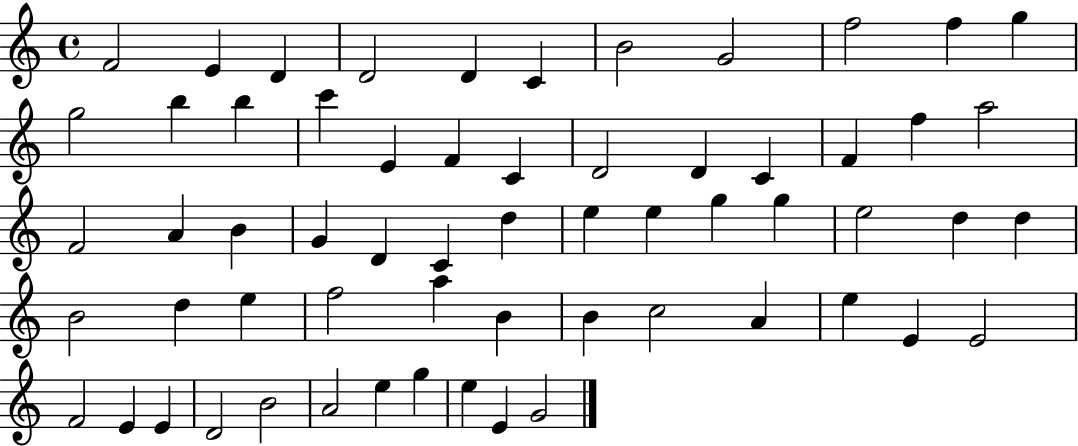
X:1
T:
M:C
L:1/8
K:C
F4 E2 D2 | D4 D2 C2 | B4 G4 | f4 f2 g2 |
g4 b2 b2 | c'2 E2 F2 C2 | D4 D2 C2 | F2 f2 a4 |
F4 A2 B2 | G2 D2 C2 d2 | e2 e2 g2 g2 | e4 d2 d2 |
B4 d2 e2 | f4 a2 B2 | B2 c4 A2 | e2 E2 E4 |
F4 E2 E2 | D4 B4 | A4 e2 g2 | e2 E2 G4 |]